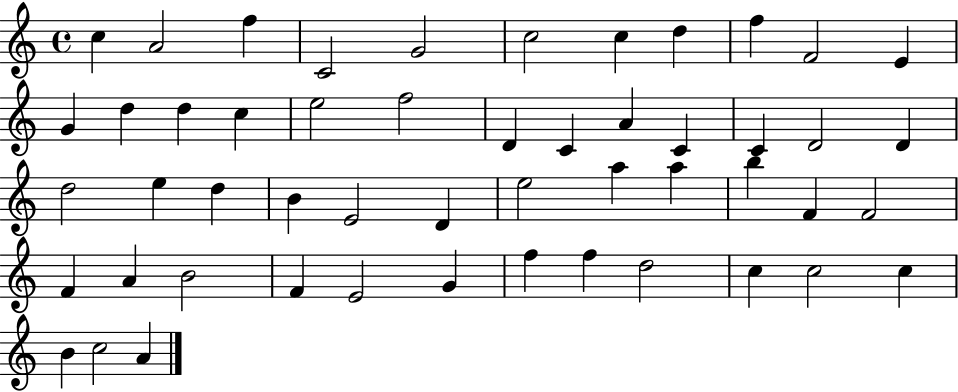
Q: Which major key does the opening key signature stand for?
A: C major